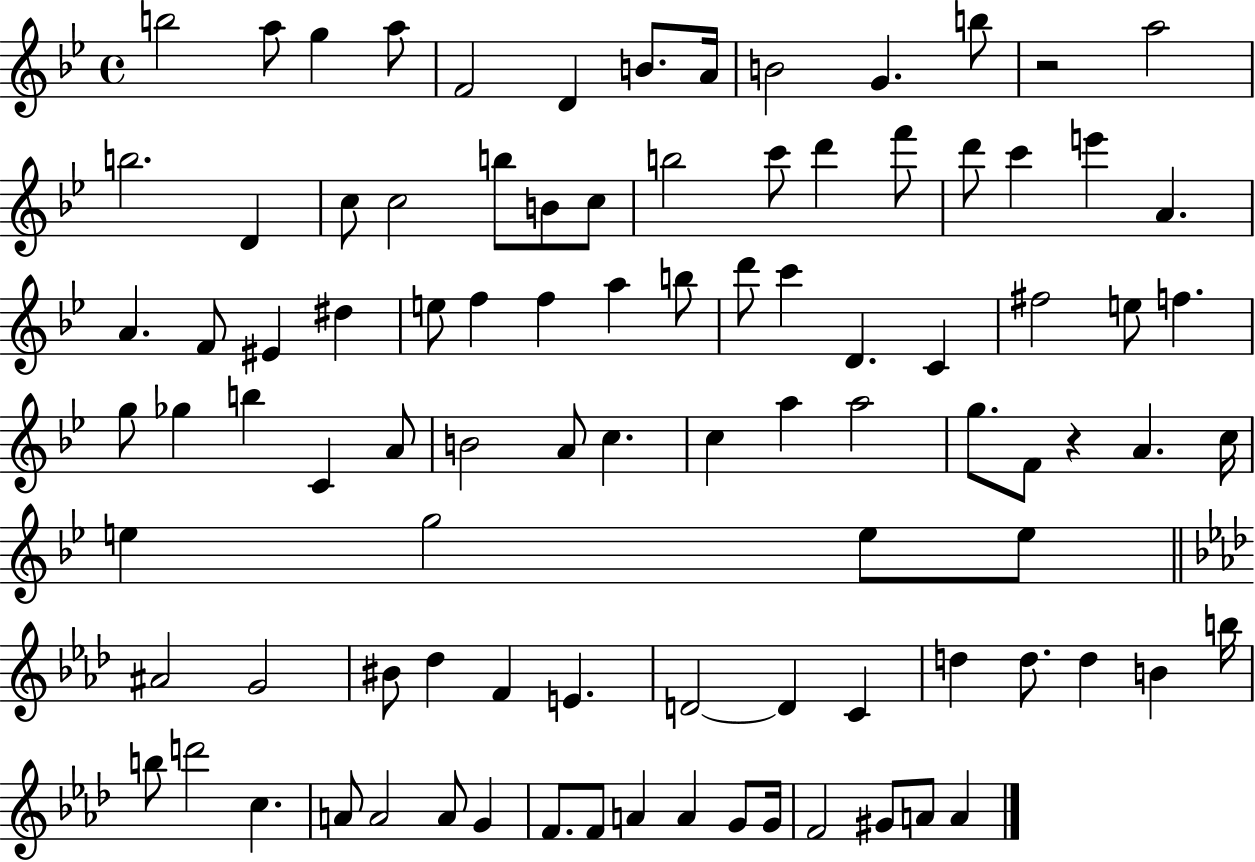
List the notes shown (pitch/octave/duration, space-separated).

B5/h A5/e G5/q A5/e F4/h D4/q B4/e. A4/s B4/h G4/q. B5/e R/h A5/h B5/h. D4/q C5/e C5/h B5/e B4/e C5/e B5/h C6/e D6/q F6/e D6/e C6/q E6/q A4/q. A4/q. F4/e E#4/q D#5/q E5/e F5/q F5/q A5/q B5/e D6/e C6/q D4/q. C4/q F#5/h E5/e F5/q. G5/e Gb5/q B5/q C4/q A4/e B4/h A4/e C5/q. C5/q A5/q A5/h G5/e. F4/e R/q A4/q. C5/s E5/q G5/h E5/e E5/e A#4/h G4/h B#4/e Db5/q F4/q E4/q. D4/h D4/q C4/q D5/q D5/e. D5/q B4/q B5/s B5/e D6/h C5/q. A4/e A4/h A4/e G4/q F4/e. F4/e A4/q A4/q G4/e G4/s F4/h G#4/e A4/e A4/q